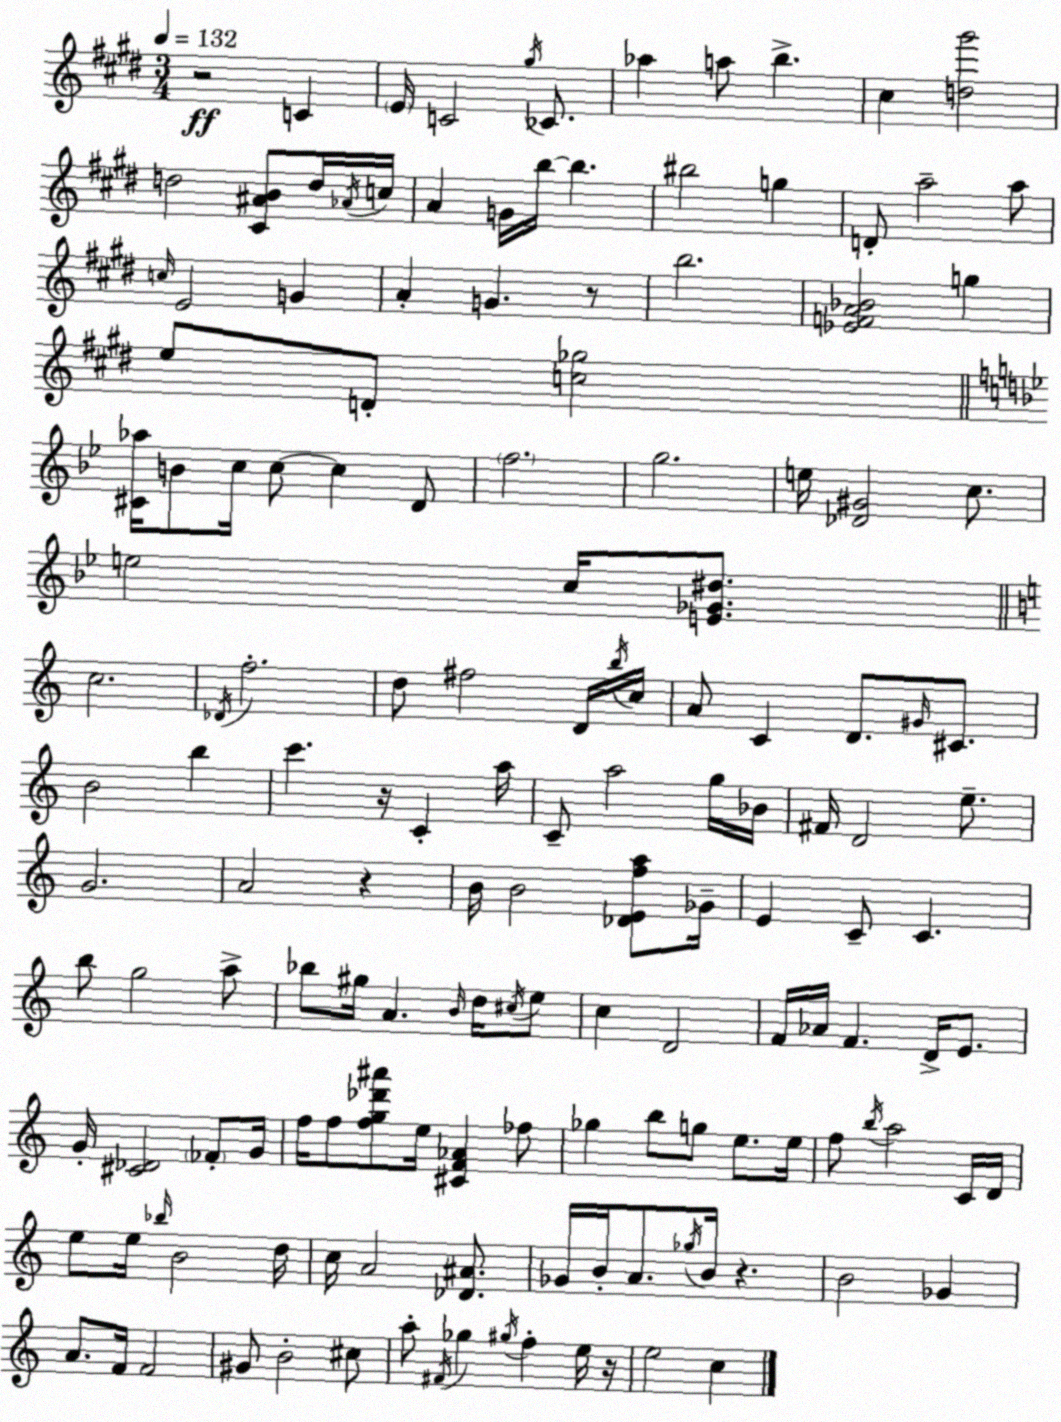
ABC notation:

X:1
T:
M:3/4
L:1/8
Q:1/4=132
K:E
!ff!z4 =C2 | E/2 =C4 {/g/2} _C3/2 | _a2 =a !accent!b3 | c2 [=dg']4 |
=d4 [C^AB] =d/2 {/_A/2} =c/2 | A2 =G/2 b/2- b3 | ^b4 =g2 | .=D !tenuto!a4 a |
{=c/2} E4 =G2 | .A2 =G3 z | b6 | [_E=FA_B]4 =g2 |
e .=D [=c_g]4 ||
K:Gm
[^C_a]/2 =B =c/2 =c- =c2 D | f6 | g6 | =e/2 [_D^G]4 c3/2 |
=e4 c/2 [=E_G^d]3/2 ||
K:C
c6 | {/_D/2} .f6 | d ^f4 D/2 {/b/2} c/2 | A C2 D3/2 {^G/2} ^C3/2 |
B4 b2 | c'3 z/2 .C2 a/2 | !tenuto!C a4 g/2 _B/2 | ^F/2 D4 !tenuto!e3/2 |
G6 | A4 z2 | B/2 B4 [_DEfa] !tenuto!_G/2 | E2 !tenuto!C C3 |
b g4 !accent!a | _b ^g/2 A3 {=B/2} d/2 {/^c/2} e | c2 D4 | F/2 _A/2 F3 !accent!D/2 E3/2 |
.G/2 [^C_D]4 ._F G/2 | f/2 f [fg_d'^a'] e/2 [^CF_A]2 _f | _g2 b =g e3/2 e/2 | f {/b/2} a4 C/2 D/2 |
e e/2 {_b/2} =B4 d/2 | c/2 A4 [_D^A]3/2 | _G/2 .B/2 A3/2 {/_g/2} B/2 z3 | B4 _G2 |
A3/2 F/2 F4 | ^G .B4 ^c | .a {/^F/2} _g2 {/^g/2} .=f2 e/2 z/2 | e4 c2 |]